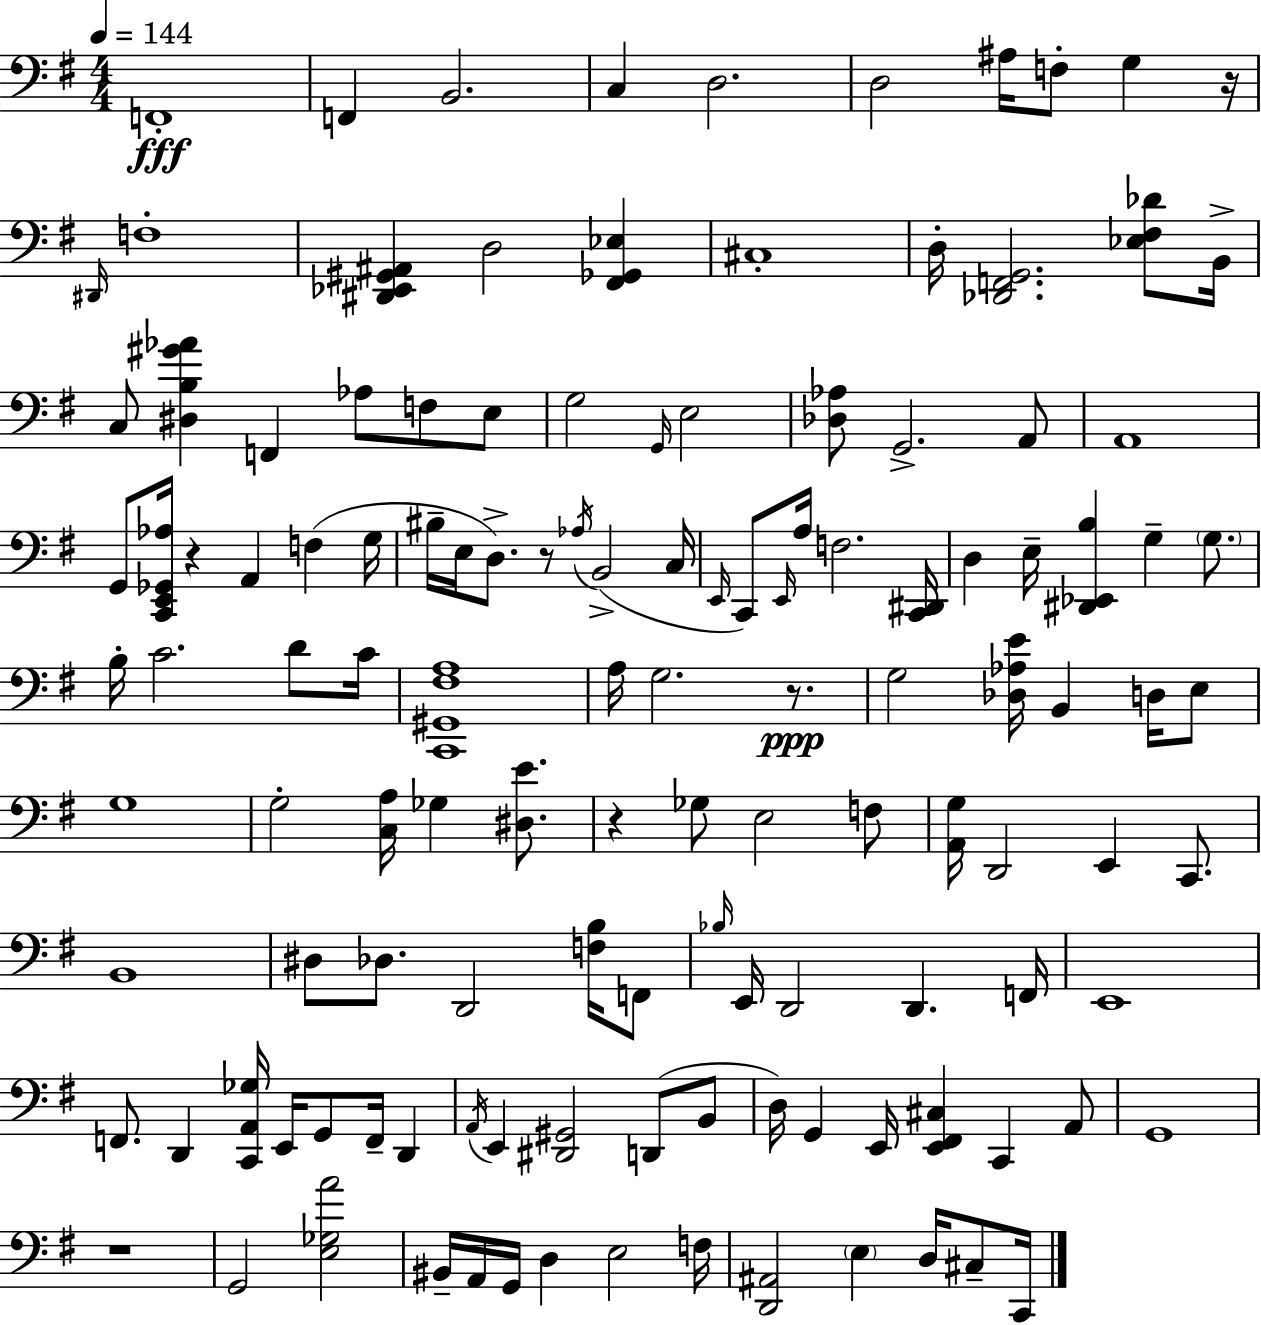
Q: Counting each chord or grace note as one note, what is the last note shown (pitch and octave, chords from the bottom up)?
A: C2